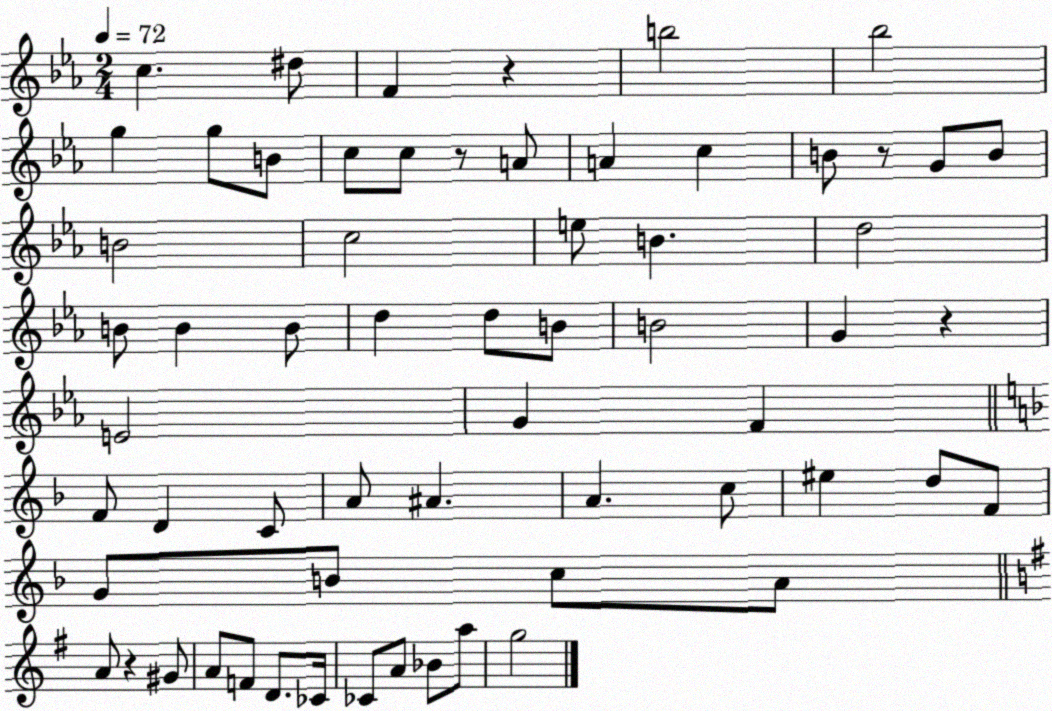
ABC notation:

X:1
T:
M:2/4
L:1/8
Q:1/4=72
K:Eb
c3 ^d | F2 z2 | =b4 | b4 |
g2 g =B | c c z =A | =A2 c2 | =B z G =B |
=B4 | c4 | =e =B3 | d4 |
=B =B2 =B | d2 d =B | =B4 | G2 z2 |
=E4 | G2 F2 ||
K:F
F D2 C | A ^A3 | A3 c | ^e2 d F |
G =B c A ||
K:G
A z2 ^G | A =F D3/2 _C/2 | _C A _B a | g4 |]